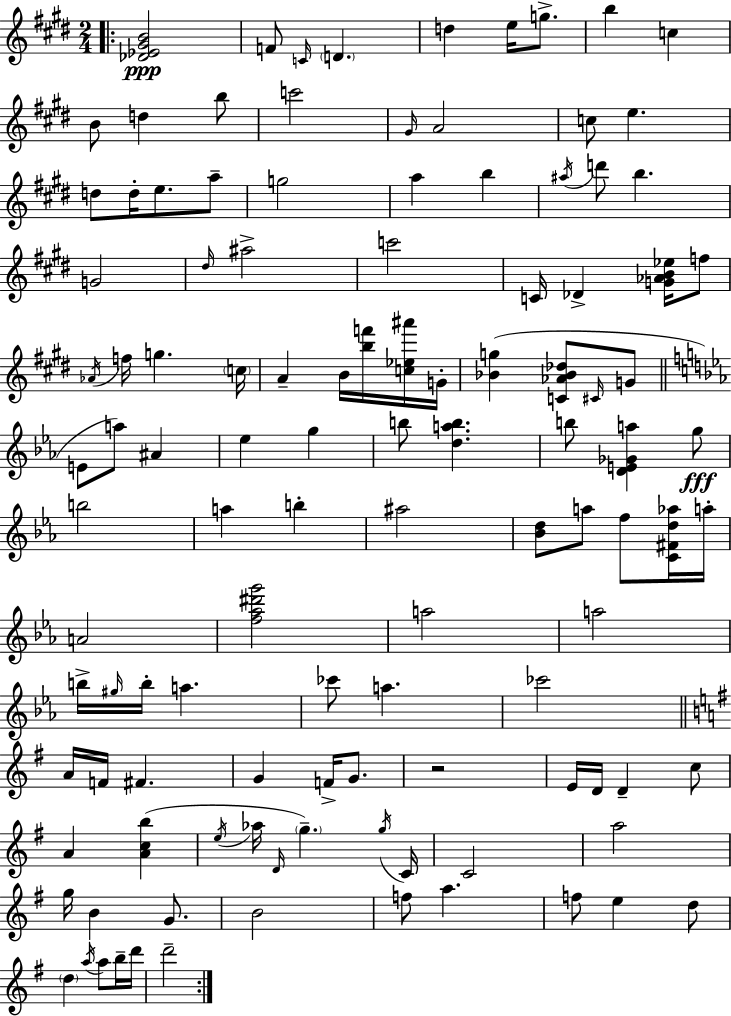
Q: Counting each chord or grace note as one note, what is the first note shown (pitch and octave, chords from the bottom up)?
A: [Db4,Eb4,G#4,B4]